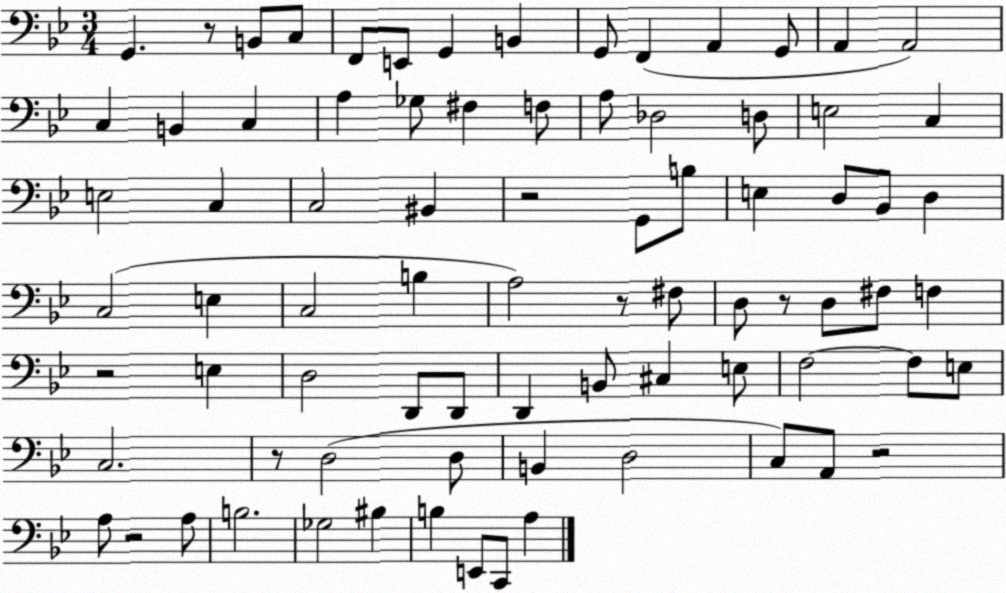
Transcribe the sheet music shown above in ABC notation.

X:1
T:
M:3/4
L:1/8
K:Bb clef=bass
G,,3 z =B,, C, | F,, =E,, G,,2 =B,,2 | G,, (F,,2 A,,2 G,, | A,,2 A,,4) |
C,2 =B,,2 C,2 | A,2 _G, ^F,2 =F, | A, _D,4 =D, | =E,4 C,2 |
=E,4 C,2 | C,4 ^B,,2 | z4 G,, =B, | =E,2 D, B,, D,2 |
(C,4 =E,2 | C,4 =B,2 | A,4) z ^F, | D, z D, ^F, =F,2 |
z4 =E,2 | D,4 D,, D,, | D,,2 =B,, ^C,2 =E, | F,4- F, =E, |
C,6 | z (D,4 D, | =B,,2 D,4 | C,) A,, z4 |
A, z4 A, | =B,6 | _G,4 ^B,2 | =B,2 =E,, C,, A,2 |]